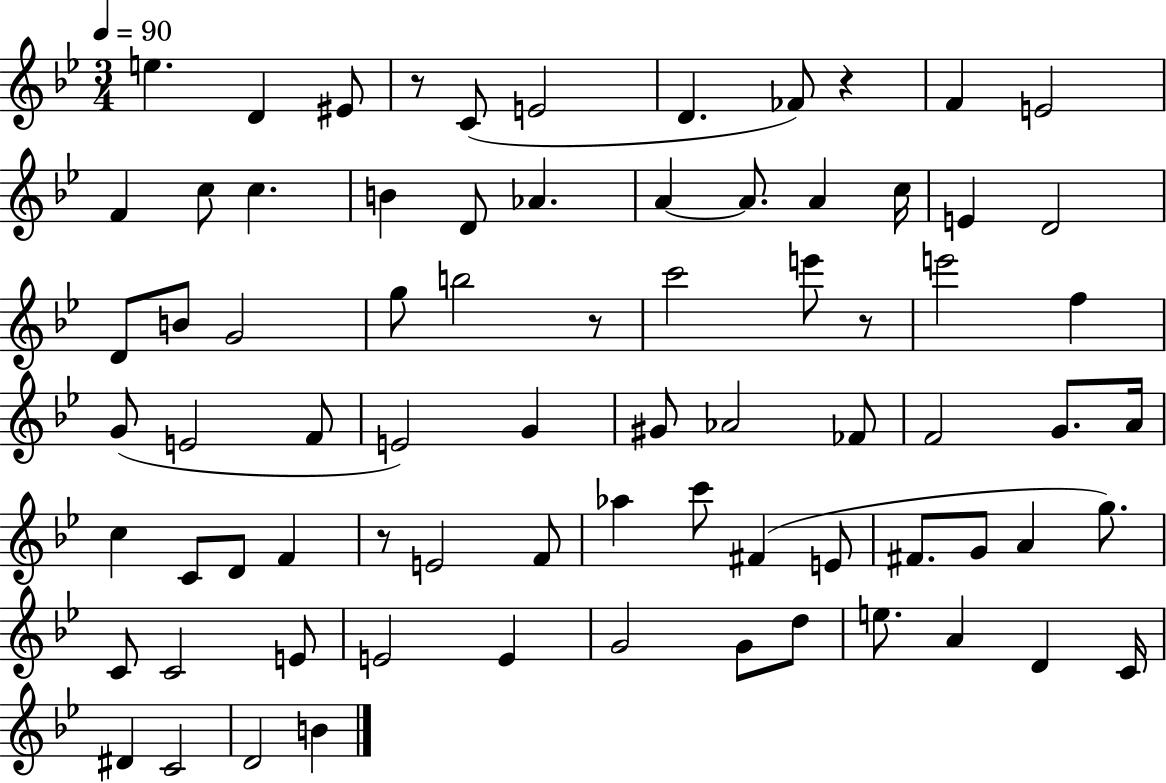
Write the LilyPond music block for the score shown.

{
  \clef treble
  \numericTimeSignature
  \time 3/4
  \key bes \major
  \tempo 4 = 90
  e''4. d'4 eis'8 | r8 c'8( e'2 | d'4. fes'8) r4 | f'4 e'2 | \break f'4 c''8 c''4. | b'4 d'8 aes'4. | a'4~ a'8. a'4 c''16 | e'4 d'2 | \break d'8 b'8 g'2 | g''8 b''2 r8 | c'''2 e'''8 r8 | e'''2 f''4 | \break g'8( e'2 f'8 | e'2) g'4 | gis'8 aes'2 fes'8 | f'2 g'8. a'16 | \break c''4 c'8 d'8 f'4 | r8 e'2 f'8 | aes''4 c'''8 fis'4( e'8 | fis'8. g'8 a'4 g''8.) | \break c'8 c'2 e'8 | e'2 e'4 | g'2 g'8 d''8 | e''8. a'4 d'4 c'16 | \break dis'4 c'2 | d'2 b'4 | \bar "|."
}